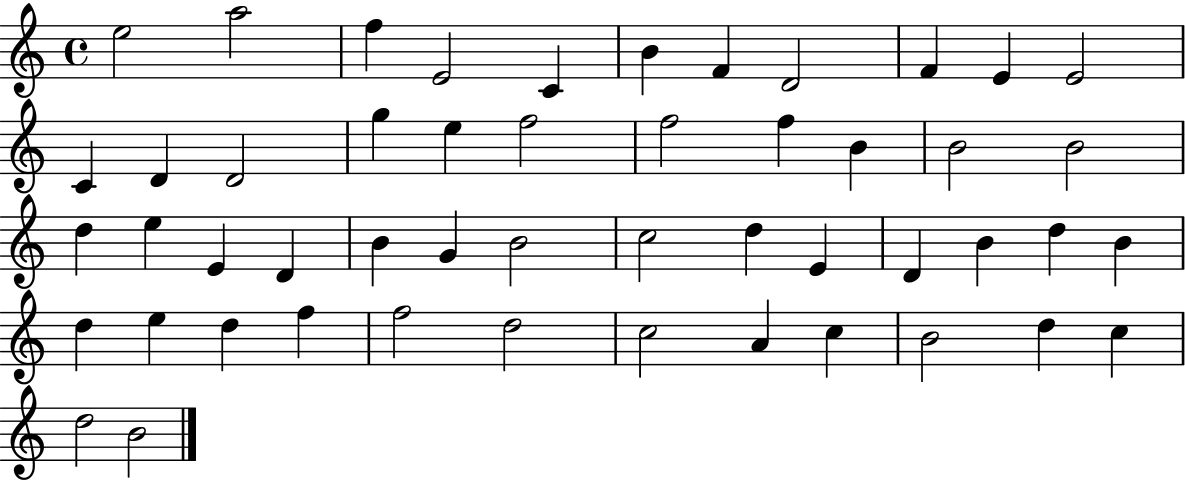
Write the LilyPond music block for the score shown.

{
  \clef treble
  \time 4/4
  \defaultTimeSignature
  \key c \major
  e''2 a''2 | f''4 e'2 c'4 | b'4 f'4 d'2 | f'4 e'4 e'2 | \break c'4 d'4 d'2 | g''4 e''4 f''2 | f''2 f''4 b'4 | b'2 b'2 | \break d''4 e''4 e'4 d'4 | b'4 g'4 b'2 | c''2 d''4 e'4 | d'4 b'4 d''4 b'4 | \break d''4 e''4 d''4 f''4 | f''2 d''2 | c''2 a'4 c''4 | b'2 d''4 c''4 | \break d''2 b'2 | \bar "|."
}